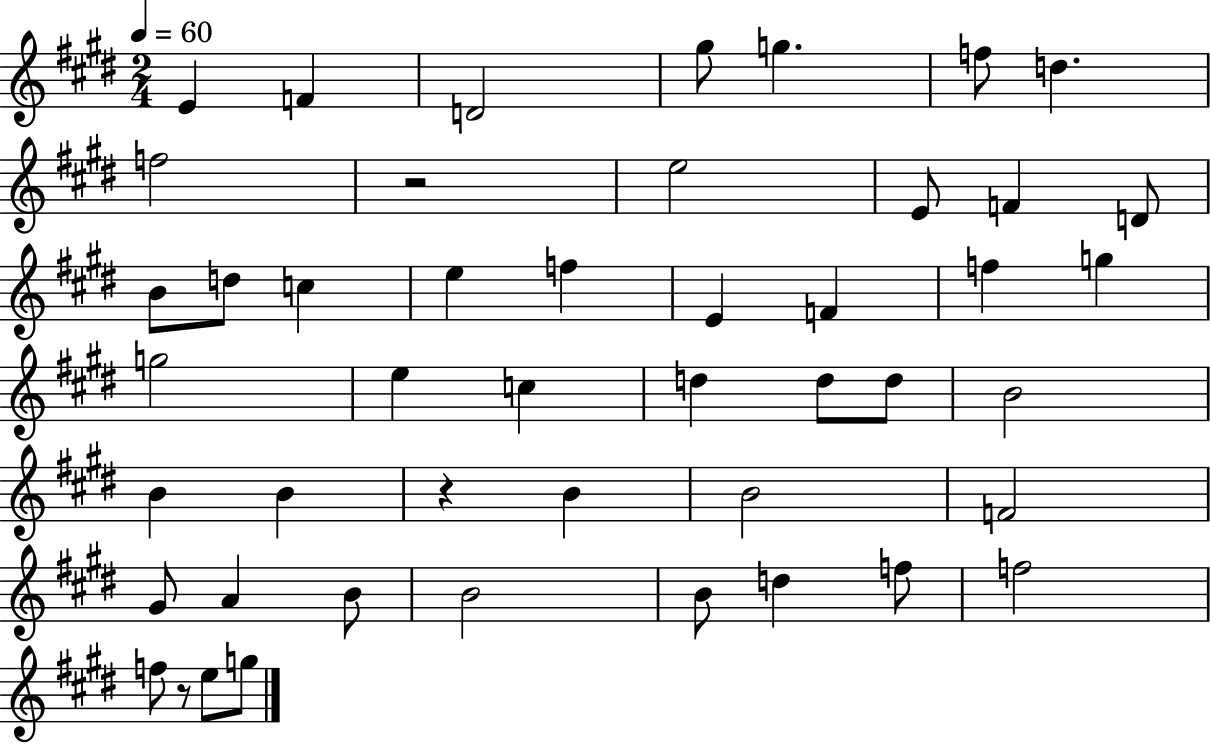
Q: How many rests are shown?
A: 3